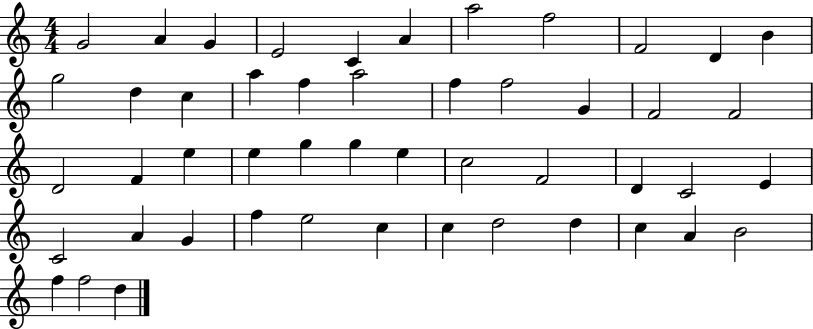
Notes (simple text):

G4/h A4/q G4/q E4/h C4/q A4/q A5/h F5/h F4/h D4/q B4/q G5/h D5/q C5/q A5/q F5/q A5/h F5/q F5/h G4/q F4/h F4/h D4/h F4/q E5/q E5/q G5/q G5/q E5/q C5/h F4/h D4/q C4/h E4/q C4/h A4/q G4/q F5/q E5/h C5/q C5/q D5/h D5/q C5/q A4/q B4/h F5/q F5/h D5/q